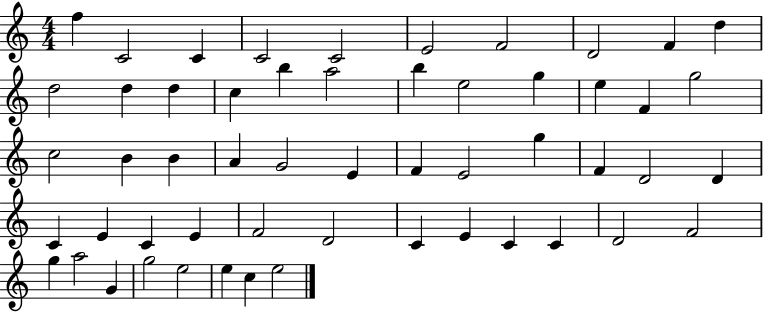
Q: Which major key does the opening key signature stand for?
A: C major